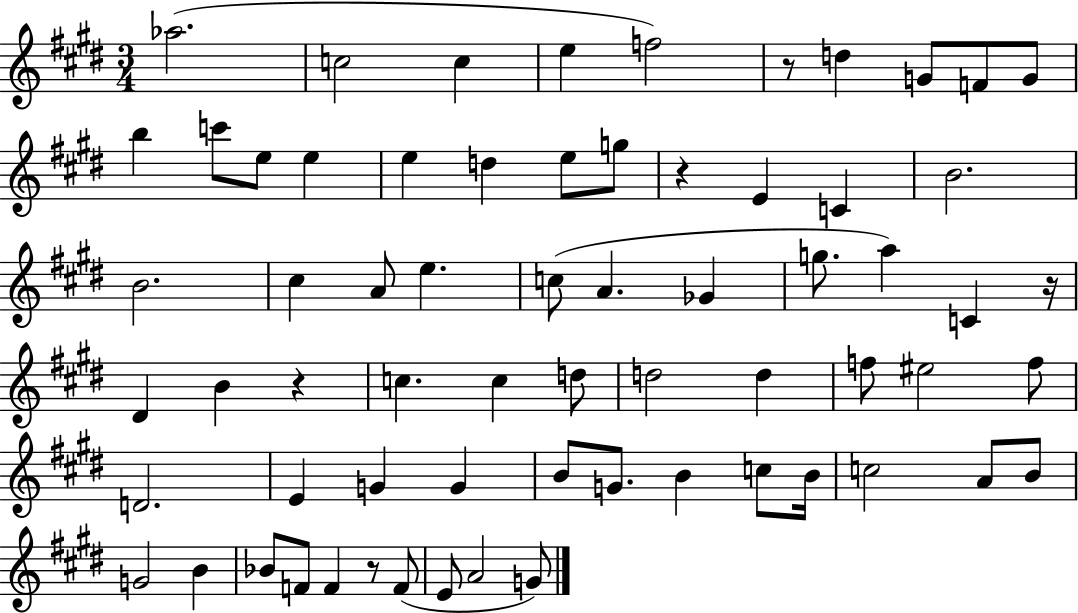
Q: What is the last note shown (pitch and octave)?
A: G4